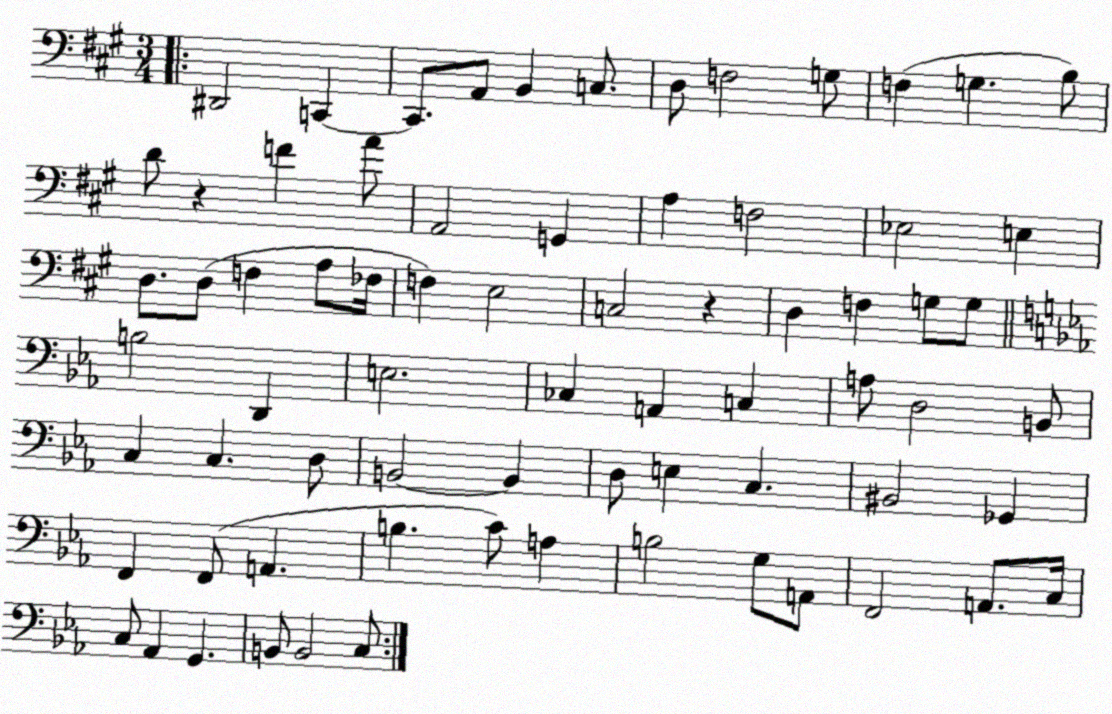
X:1
T:
M:3/4
L:1/8
K:A clef=bass
|: ^D,,4 =C,,2- | =C,,3/2 A,, B,,2 =C,3/2 | D, =F,4 =G, | (=F,2 =G,3 B,) |
D z2 =F2 A | A,,4 =G,,2 | A,2 =F,4 | _E,4 =E,2 |
D,3/2 (D, =F,2 A, _F,/2 | =F,2) E,4 | =C,4 z2 | D,2 =F,2 =G, =G, ||
K:Eb clef=bass
=B,4 D,,2 | =E,6 | _C,2 =A,,2 =C,2 | =A, D,4 =B,, |
C,2 C,3 D, | =B,,4- =B,,2 | D, =E,2 C,3 | ^B,,4 _G,,2 |
F,,2 (F,, =A,,3 | =B,3 C) =A,2 | =B,4 G, =A,, | F,,4 =A,,3/2 C,/2 |
C, A,,2 G,,3 | =B,, =B,,4 C, :|